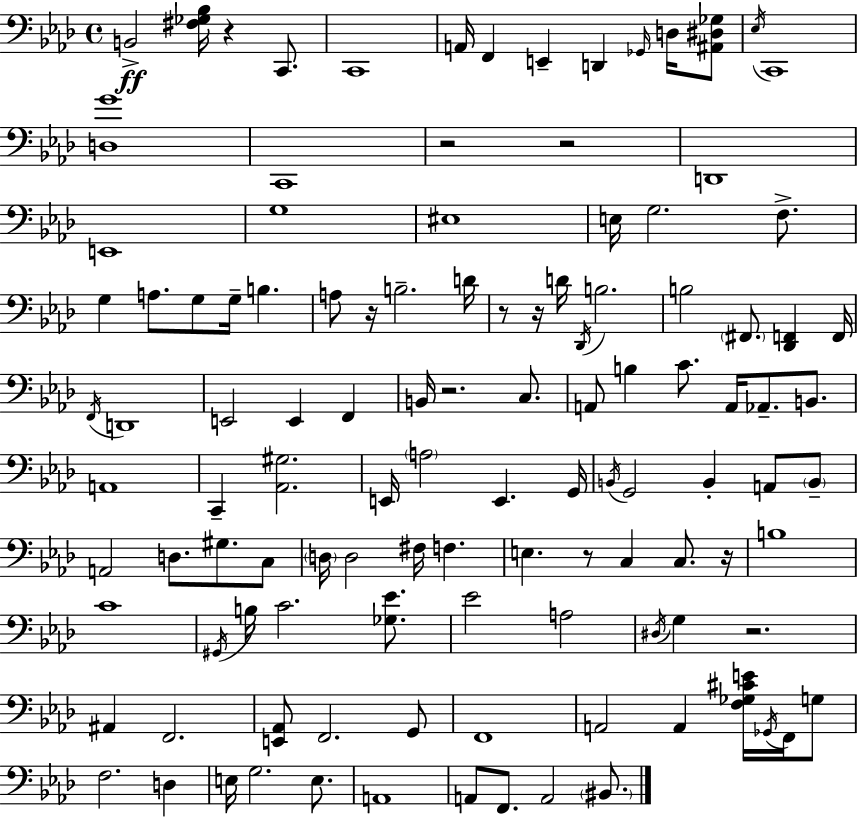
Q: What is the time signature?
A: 4/4